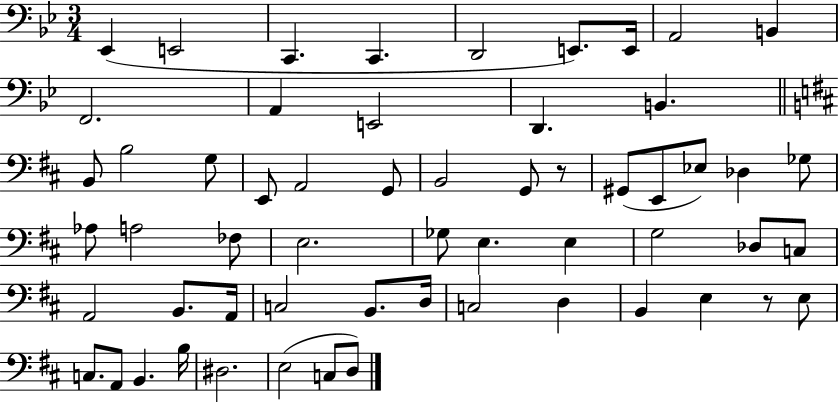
Eb2/q E2/h C2/q. C2/q. D2/h E2/e. E2/s A2/h B2/q F2/h. A2/q E2/h D2/q. B2/q. B2/e B3/h G3/e E2/e A2/h G2/e B2/h G2/e R/e G#2/e E2/e Eb3/e Db3/q Gb3/e Ab3/e A3/h Fb3/e E3/h. Gb3/e E3/q. E3/q G3/h Db3/e C3/e A2/h B2/e. A2/s C3/h B2/e. D3/s C3/h D3/q B2/q E3/q R/e E3/e C3/e. A2/e B2/q. B3/s D#3/h. E3/h C3/e D3/e